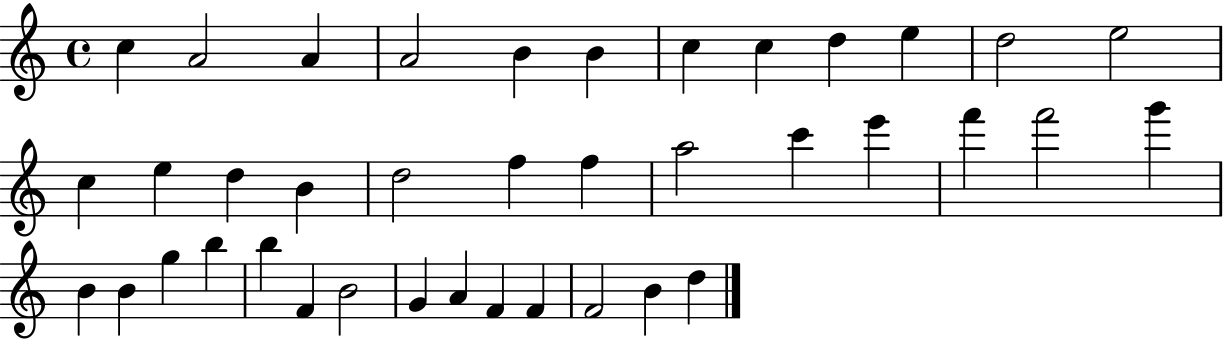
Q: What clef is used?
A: treble